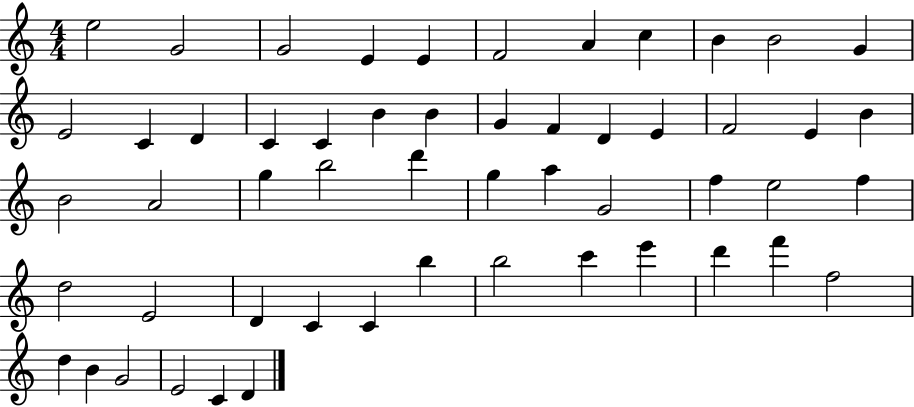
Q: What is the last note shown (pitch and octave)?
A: D4